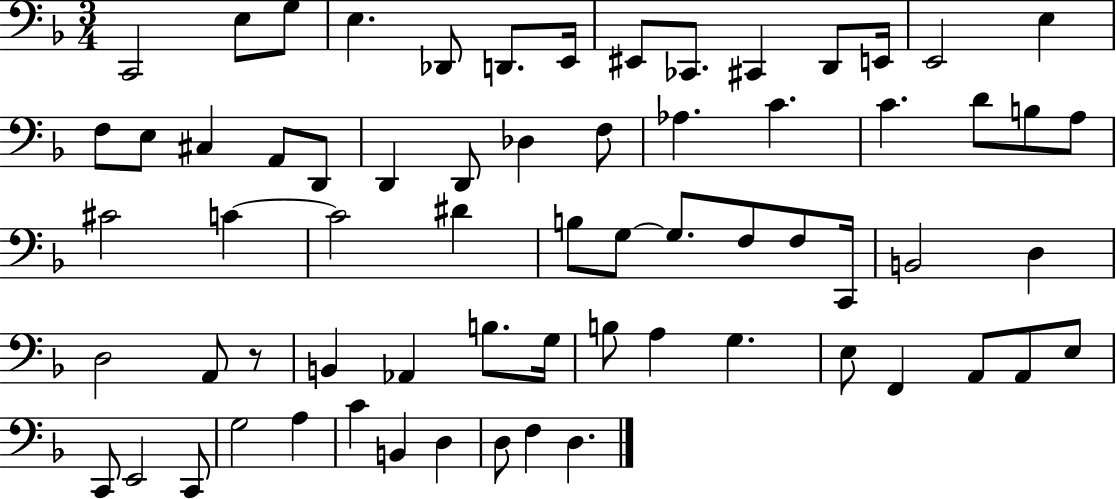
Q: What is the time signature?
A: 3/4